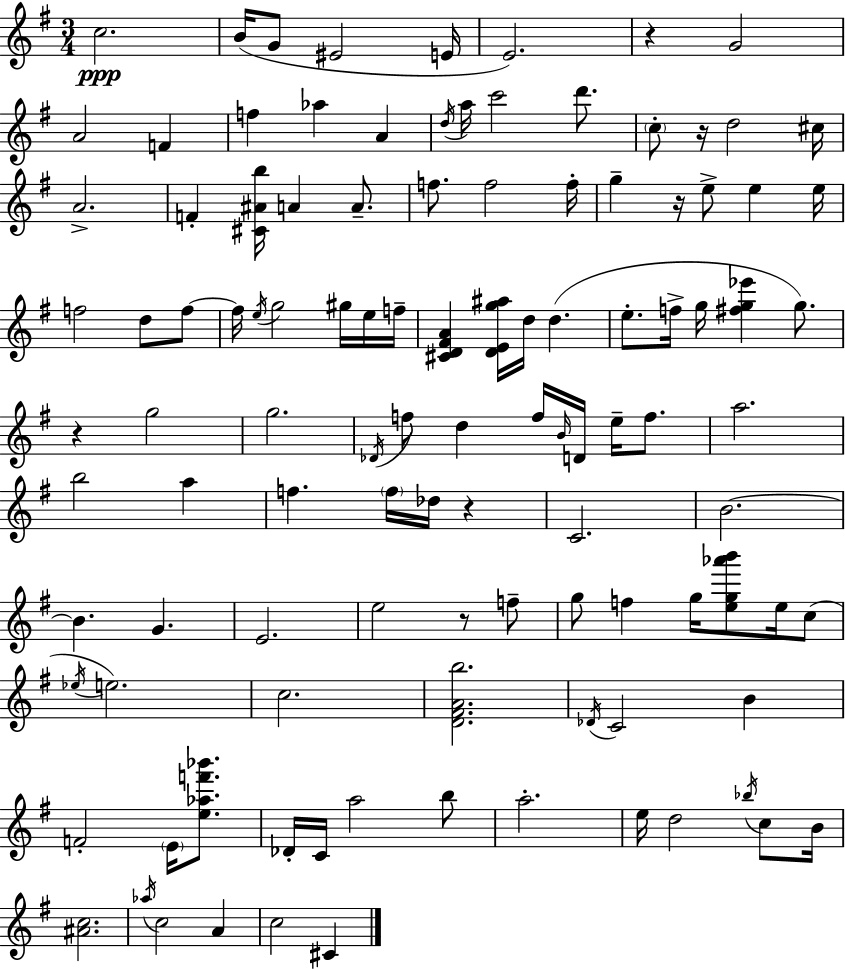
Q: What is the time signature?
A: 3/4